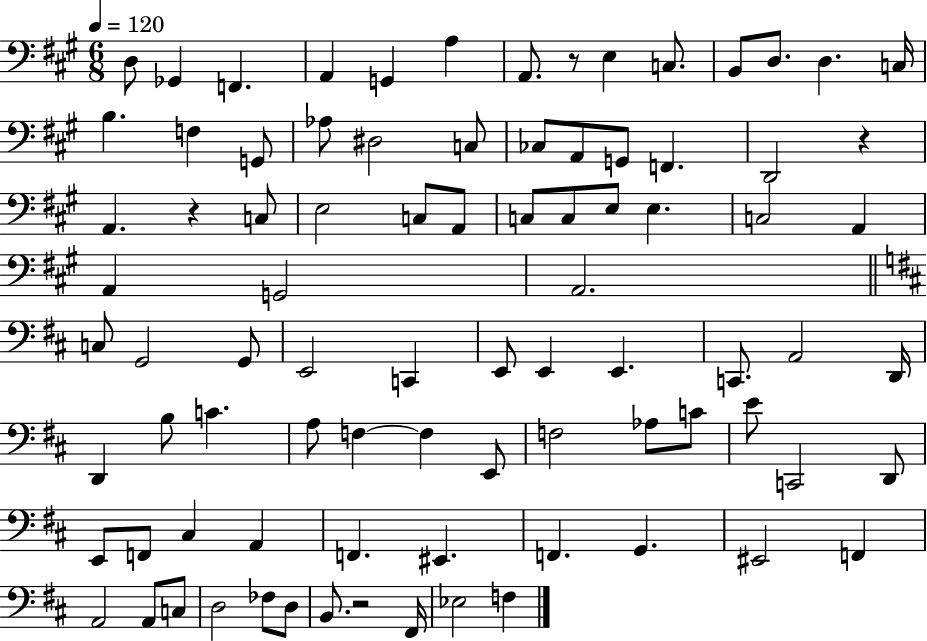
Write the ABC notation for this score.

X:1
T:
M:6/8
L:1/8
Q:1/4=120
K:A clef=bass
D, _G,,2 =F,,3 | A,,2 =G,,2 A,2 | A,,3/2 z E,2 =C,3/2 | B,, D,3/2 D,3 =C,/2 |
B,3 =F,2 =G,, | _A, ^D,4 =C, | _C, A,, =G,, =F,,3 | D,,4 z2 |
A,,3 z2 =C, | E,4 =C, A,, | =C, =C, E, E,3 | =C,4 A,,2 |
A,,2 =G,,4 | A,,6 ||
K:D clef=bass
=C, G,,4 G,, | E,,4 =C,,2 | E,, E,,2 E,,3 | =C,,3/2 A,,4 D,,/2 |
D,,2 B, =C3 | A, =F,2- =F,2 E,, | =F,4 _A, =C | E =C,,4 D,, |
E,, =F,, C,2 A,,2 | =F,,3 ^E,,3 | =F,,3 G,,3 | ^E,,4 =F,,2 |
A,,4 A,, =C, | D,4 _F, D, | B,,3/2 z4 F,,/2 | _E,4 =F,2 |]